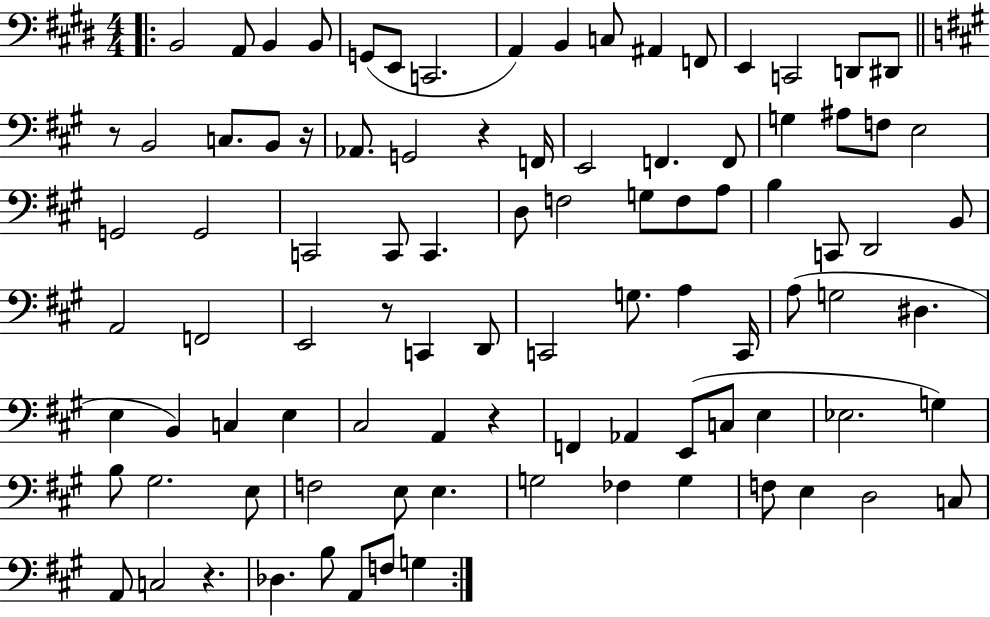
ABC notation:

X:1
T:
M:4/4
L:1/8
K:E clef=bass
|: B,,4 A,, B,,2 B,, | (=G,, E,, =C,,6 | A,,2) B,,2 =C, ^A,,2 =F,, | E,,2 =C,,4 =D,, ^D,, ||
K:A clef=bass
z B,,4 =C,3/2 B,, z/2 | _A,,3/2 =G,,4 z2 =F,,/2 | E,,4 =F,,3 =F,, | =G,2 ^A, =F, E,4 |
=G,,4 =G,,4 | =C,,4 =C,, =C,,3 | D, =F,4 =G, =F, A, | B,2 =C,, D,,4 B,, |
A,,4 =F,,4 | E,,4 z =C,,2 D,, | =C,,4 =G,3/2 A,2 =C,,/2 | (A, =G,4 ^D,3 |
E,2 B,,2) =C,2 E,2 | C,4 A,,2 z2 | =F,,2 _A,,2 (E,, =C, E,2 | _E,6 =G,2) |
B, G,6 E, | =F,4 E, E,3 | =G,4 _F,2 =G,2 | =F, E,2 D,4 =C, |
A,, =C,4 z3 | _D,3 B, A,, =F, =G,2 :|